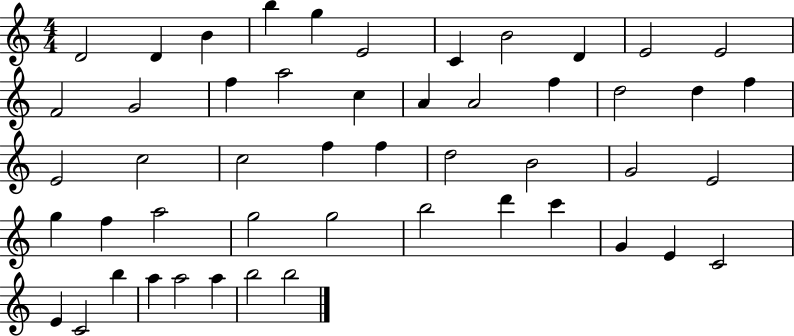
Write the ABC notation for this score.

X:1
T:
M:4/4
L:1/8
K:C
D4 D2 B2 | b2 g2 E4 | C2 B4 D2 | E4 E4 |
F4 G4 | f2 a4 c2 | A2 A4 f2 | d4 d2 f2 |
E4 c4 | c4 f2 f2 | d4 B4 | G4 E4 |
g2 f2 a4 | g4 g4 | b4 d'2 c'2 | G2 E2 C4 |
E2 C4 b2 | a2 a4 a2 | b4 b4 |]